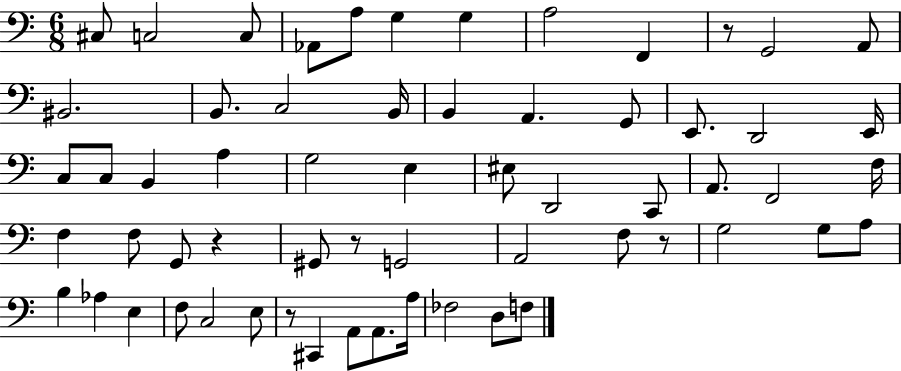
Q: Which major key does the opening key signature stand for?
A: C major